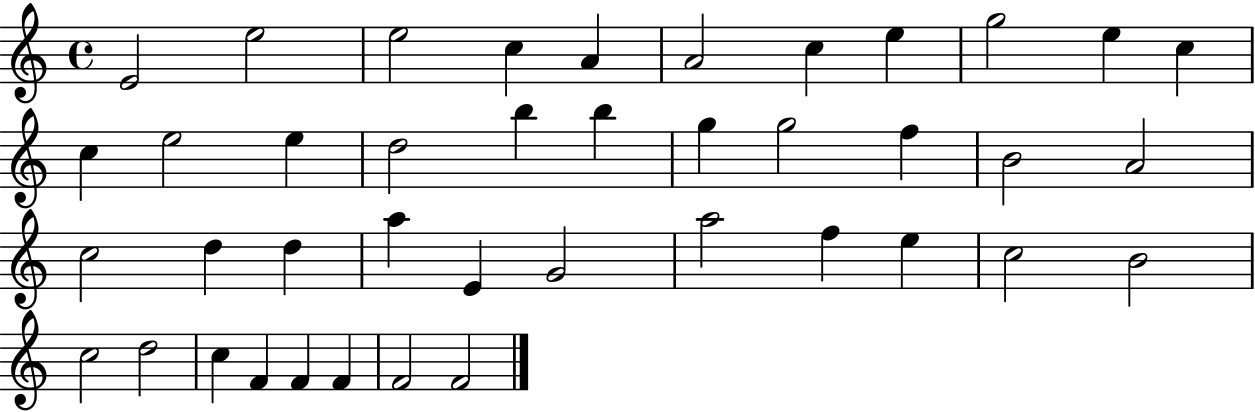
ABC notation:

X:1
T:
M:C
L:1/8
K:C
E4 e4 | e4 c2 A2 | A4 c2 e2 | g4 e2 c2 |
c2 e4 e2 | d4 b2 b2 | g2 g4 f2 | B4 A4 |
c4 d2 d2 | a2 E2 G4 | a4 f2 e2 | c4 B4 |
c4 d4 | c2 F2 F2 F2 | F4 F4 |]